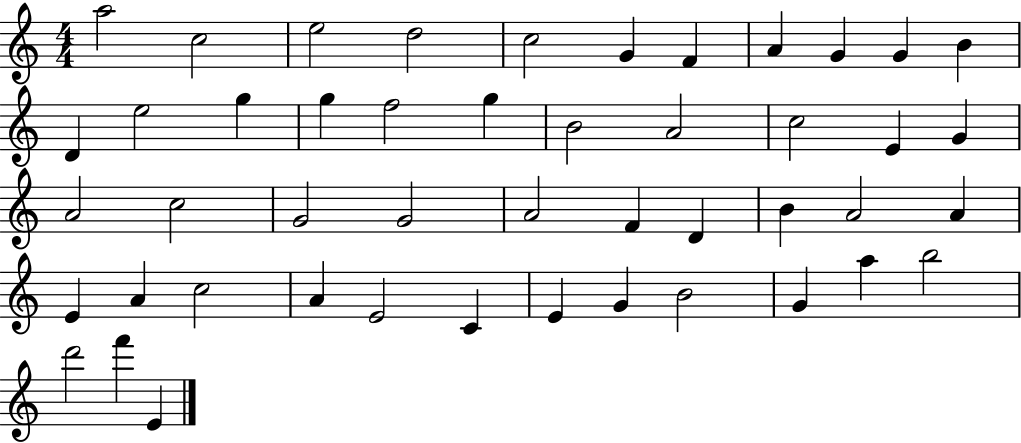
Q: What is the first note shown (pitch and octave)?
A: A5